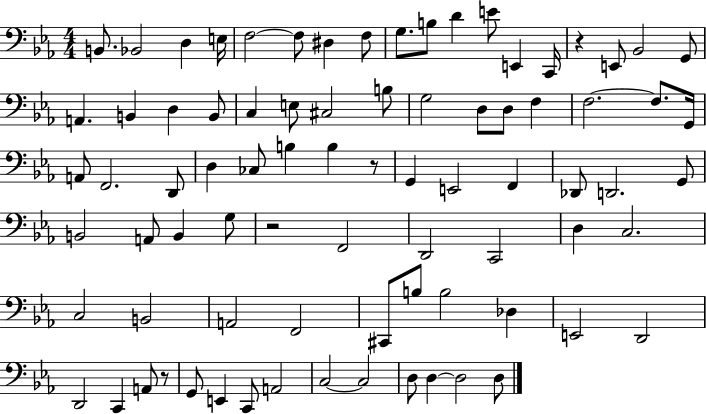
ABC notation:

X:1
T:
M:4/4
L:1/8
K:Eb clef=bass
=B,,3/2 _B,,4 D,2 =E,/2 | F,4- F, ^D,2 F, | G,3/2 =B, D2 =E =E,,2 C,,/2 | z2 =E,, B,,4 G,, |
=A,,3 =B,,2 D,2 =B,, | C,2 =E, ^C,4 =B, | G,4 D, D, F,2 | F,6- F,3/2 G,,/2 |
=A,, F,,6 D,, | D,2 _C, =B,2 =B,2 z | G,,2 =E,,4 F,,2 | _D,, =D,,6 G,, |
=B,,4 =A,, =B,,2 G, | z4 F,,4 | D,,4 C,,4 | D,2 C,6 |
C,4 =B,,4 | =A,,4 F,,4 | ^C,, =B, =B,4 _D,2 | =E,,4 D,,4 |
D,,4 C,,2 =A,, z | G,, =E,,2 C,, =A,,4 | C,4- C,4 | D, D,2- D,4 D, |]